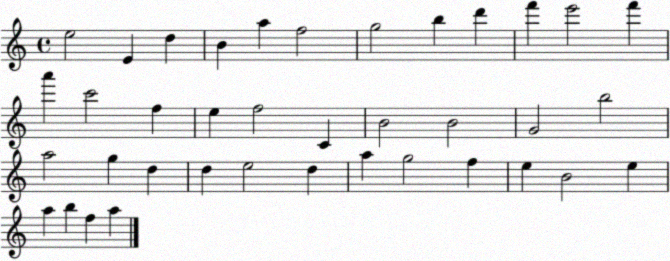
X:1
T:
M:C
L:1/8
K:C
e4 E2 d2 | B2 a2 f4 | g4 b2 d'2 | f'2 e'4 f'2 |
a'2 c'4 f2 | e2 f4 C2 | B4 B4 | G4 b4 |
a4 g2 d2 | d2 e4 d2 | a2 g4 f2 | e2 B4 e2 |
a2 b2 f2 a2 |]